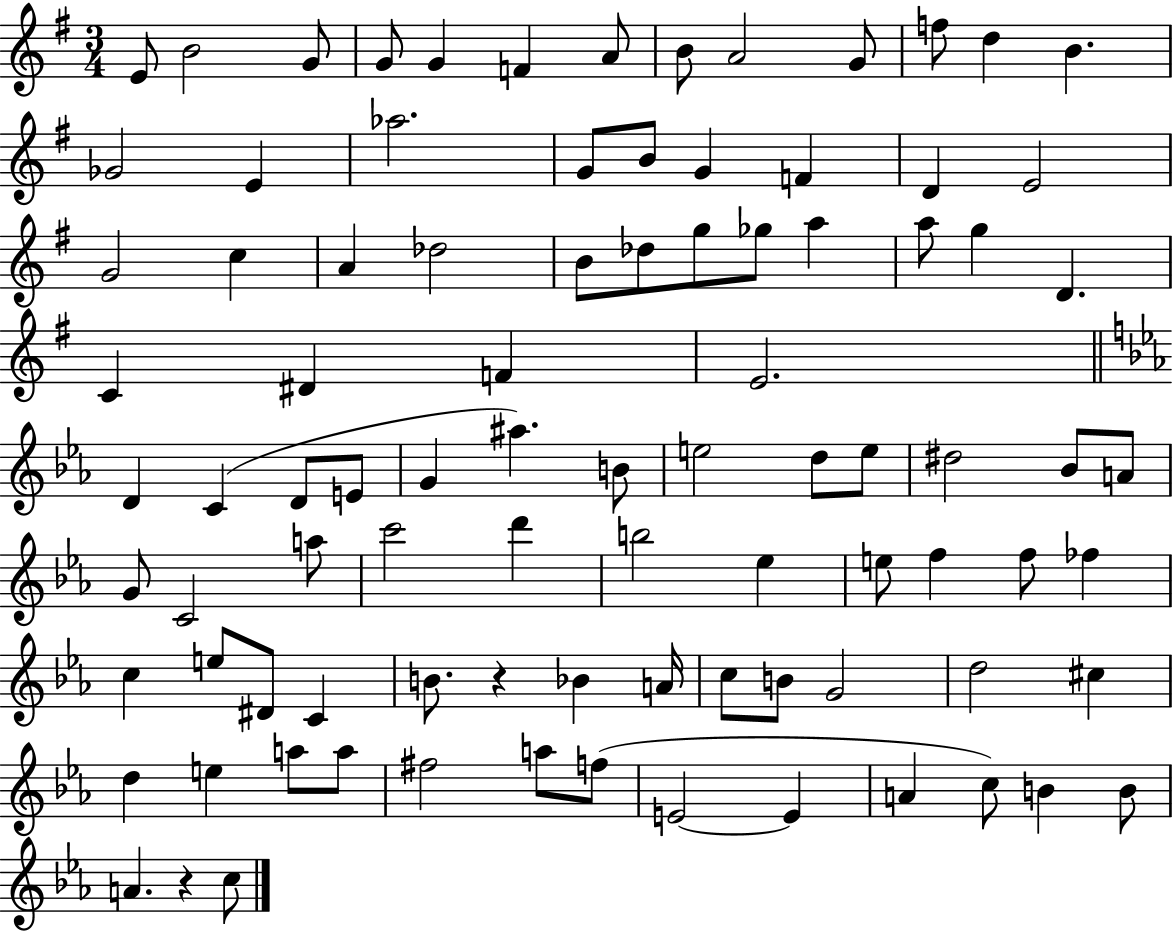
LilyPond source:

{
  \clef treble
  \numericTimeSignature
  \time 3/4
  \key g \major
  e'8 b'2 g'8 | g'8 g'4 f'4 a'8 | b'8 a'2 g'8 | f''8 d''4 b'4. | \break ges'2 e'4 | aes''2. | g'8 b'8 g'4 f'4 | d'4 e'2 | \break g'2 c''4 | a'4 des''2 | b'8 des''8 g''8 ges''8 a''4 | a''8 g''4 d'4. | \break c'4 dis'4 f'4 | e'2. | \bar "||" \break \key c \minor d'4 c'4( d'8 e'8 | g'4 ais''4.) b'8 | e''2 d''8 e''8 | dis''2 bes'8 a'8 | \break g'8 c'2 a''8 | c'''2 d'''4 | b''2 ees''4 | e''8 f''4 f''8 fes''4 | \break c''4 e''8 dis'8 c'4 | b'8. r4 bes'4 a'16 | c''8 b'8 g'2 | d''2 cis''4 | \break d''4 e''4 a''8 a''8 | fis''2 a''8 f''8( | e'2~ e'4 | a'4 c''8) b'4 b'8 | \break a'4. r4 c''8 | \bar "|."
}